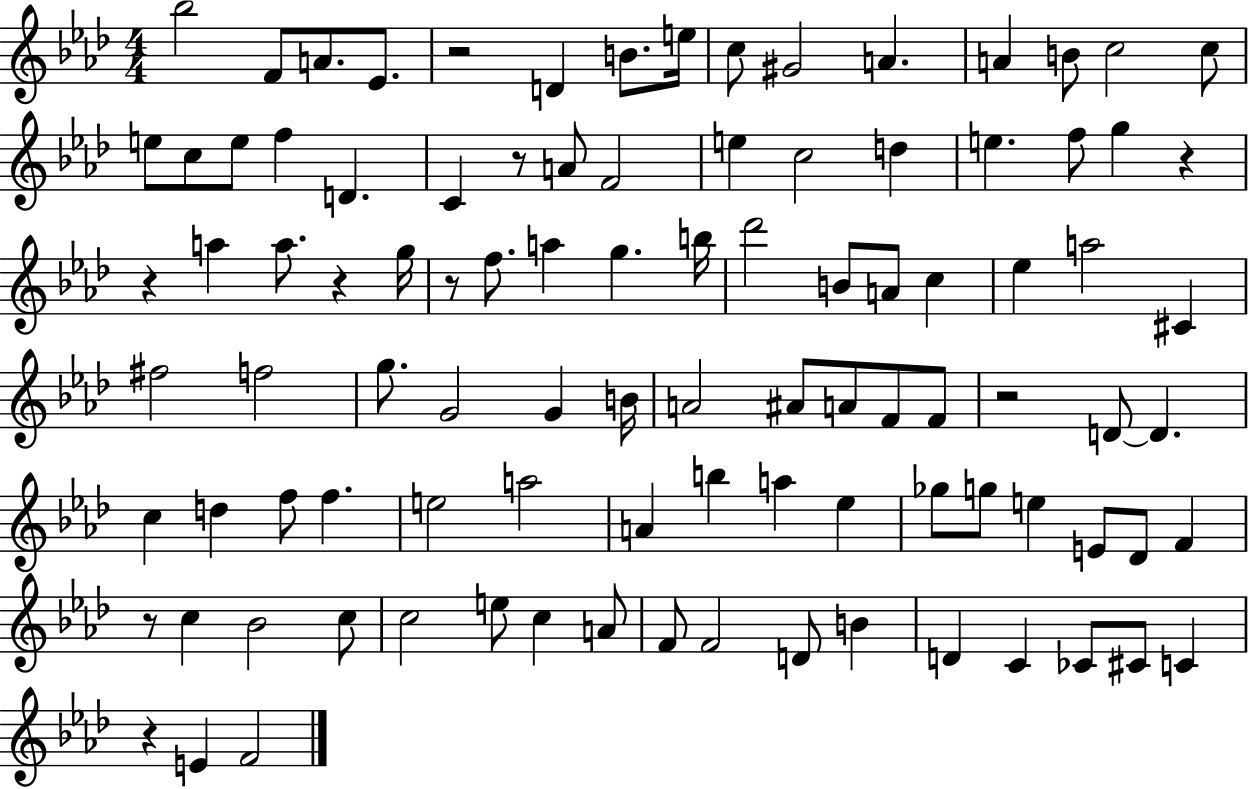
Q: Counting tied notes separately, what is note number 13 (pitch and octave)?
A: C5